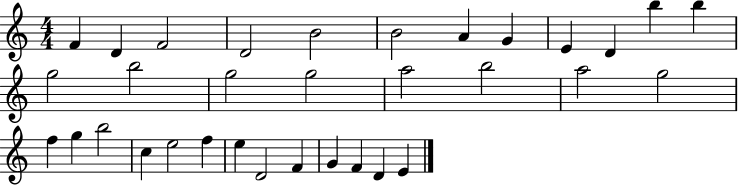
X:1
T:
M:4/4
L:1/8
K:C
F2 D2 F4 | D4 B4 | B4 A2 G2 | E2 D2 b2 b2 |
g4 b4 | g4 g4 | a4 b4 | a4 g4 |
f2 g2 b4 | c2 e4 f2 | e2 D4 F2 | G2 F2 D2 E2 |]